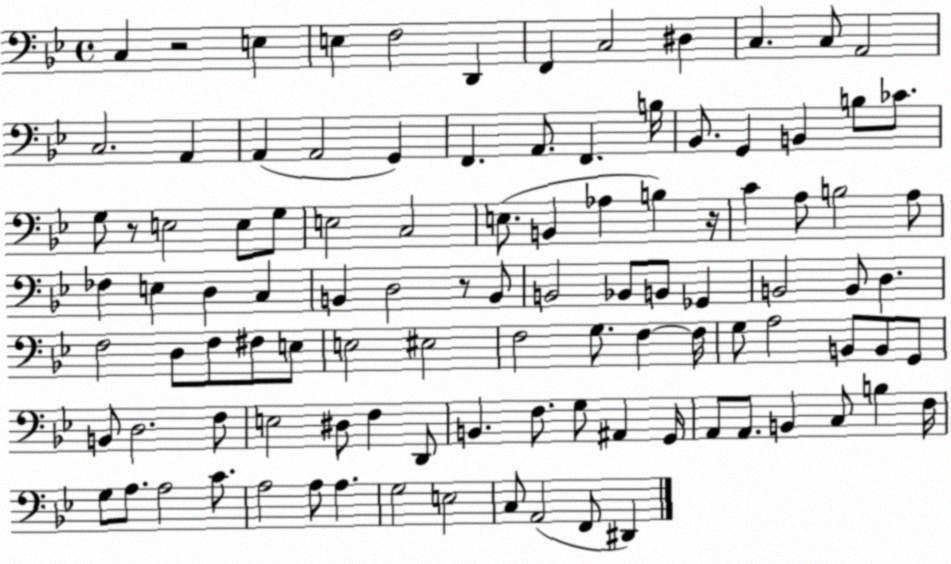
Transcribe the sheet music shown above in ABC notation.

X:1
T:
M:C
L:1/8
K:Bb clef=bass
C,2 z4 =E,2 | =E,2 F,4 D,,2 | F,,2 C,4 ^D,2 | C,3 C, A,,4 |
C,6 A,,2 | (A,,2 A,,4 G,,2) | F,,3 A,,3/2 F,,3 =B,/2 | B,,3/2 G,,2 =B,,2 =B, _C3/2 |
G, z =E,4 =E, G, | =E,4 C,4 | (=E,3/2 =B,,2 _A,2 =B,2) z/2 | C2 A, =B,4 A, |
_F,2 =E,2 D,2 C,2 | =B,,2 D,4 z =B,, | =B,,4 _B,, =B,, _G,,2 | =B,,4 =B,, D,3 |
F,4 D, F, ^F, =E, | =E,4 ^E,4 | F,4 G,3/2 F,2- F,/2 | G, A,4 =B,, =B,, G,, |
=B,, D,6 F, | =E,4 ^D, F,2 =D,, | =B,,3 F,3/2 G, ^A,,2 G,,/2 | A,, A,,3/2 =B,,2 C, =B,2 F,/2 |
G, A,3/2 A,4 C3/2 | A,4 A, A,3 | G,4 =E,4 | C, (A,,4 F,, ^D,,2) |]